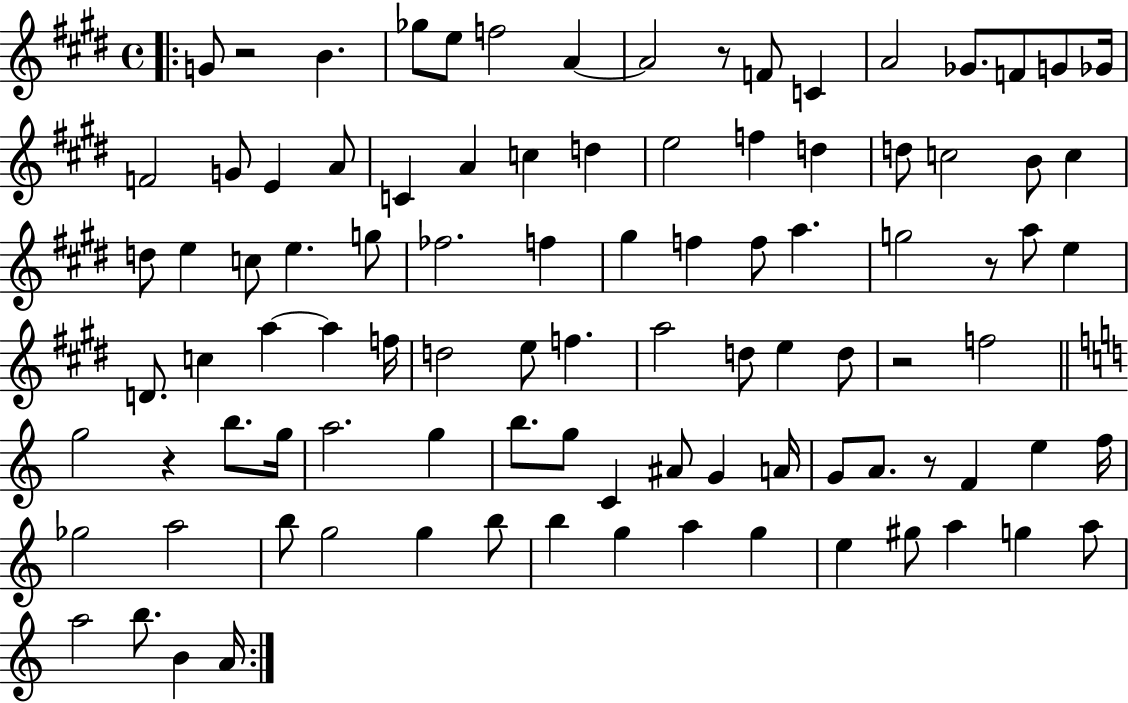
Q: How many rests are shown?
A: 6